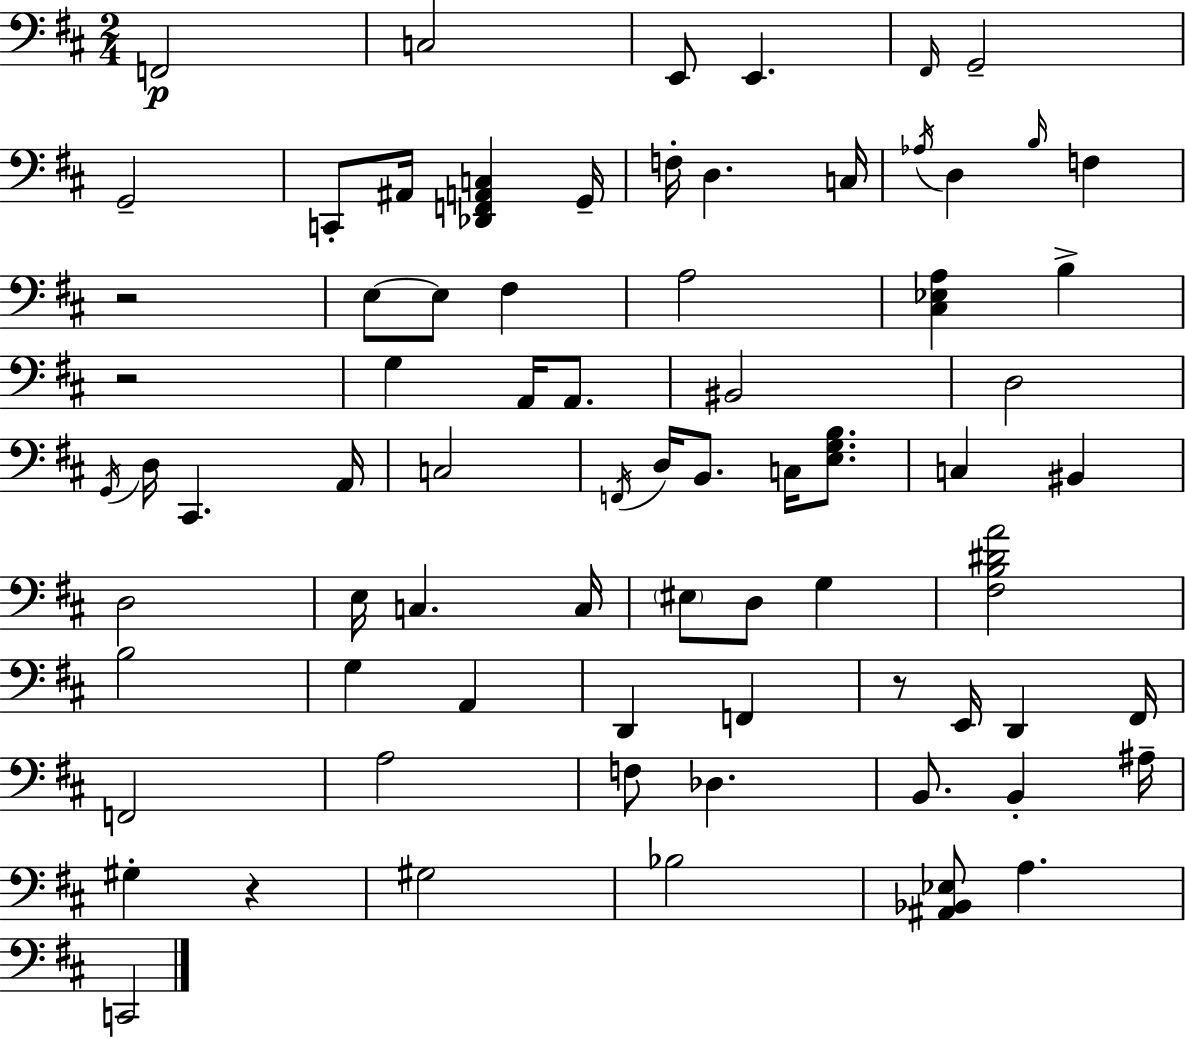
{
  \clef bass
  \numericTimeSignature
  \time 2/4
  \key d \major
  f,2\p | c2 | e,8 e,4. | \grace { fis,16 } g,2-- | \break g,2-- | c,8-. ais,16 <des, f, a, c>4 g,16-- | f16-. d4. c16 | \acciaccatura { aes16 } d4 \grace { b16 } f4 | \break r2 | e8~ e8 fis4 | a2 | <cis ees a>4 b4-> | \break r2 | g4 a,16 a,8. | bis,2 | d2 | \break \acciaccatura { g,16 } d16 cis,4. a,16 | c2 | \acciaccatura { f,16 } d16 b,8. c16 <e g b>8. | c4 bis,4 | \break d2 | e16 c4. c16 | \parenthesize eis8 d8 g4 | <fis b dis' a'>2 | \break b2 | g4 a,4 | d,4 f,4 | r8 e,16 d,4 fis,16 | \break f,2 | a2 | f8 des4. | b,8. b,4-. ais16-- | \break gis4-. r4 | gis2 | bes2 | <ais, bes, ees>8 a4. | \break c,2 | \bar "|."
}